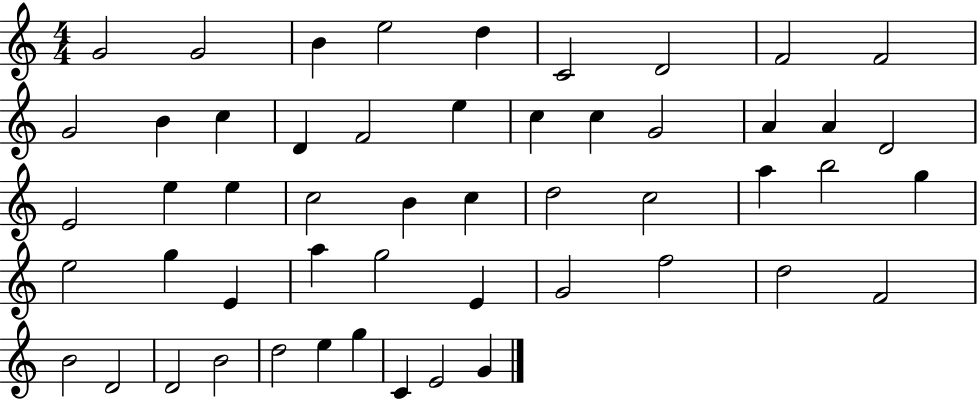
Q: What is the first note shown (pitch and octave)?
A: G4